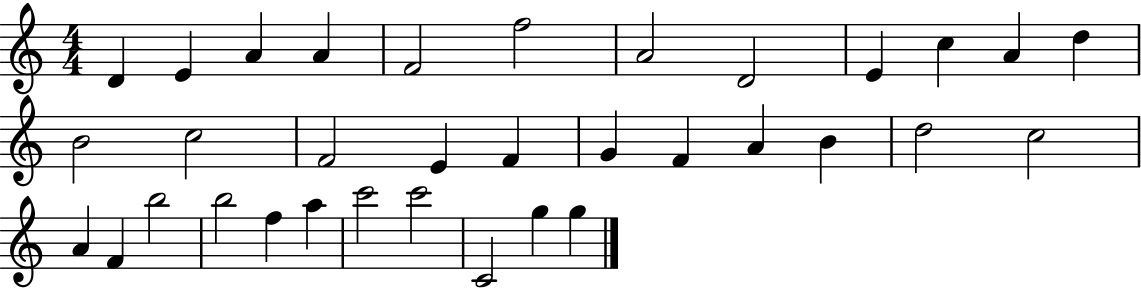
X:1
T:
M:4/4
L:1/8
K:C
D2 E2 A2 A2 | F4 f4 | A4 D4 | E2 c2 A2 d2 |
B4 c4 | F4 E2 F2 | G2 F2 A2 B2 | d4 c4 |
A2 F2 b4 | b4 f2 a2 | c'4 c'4 | C4 g2 g2 |]